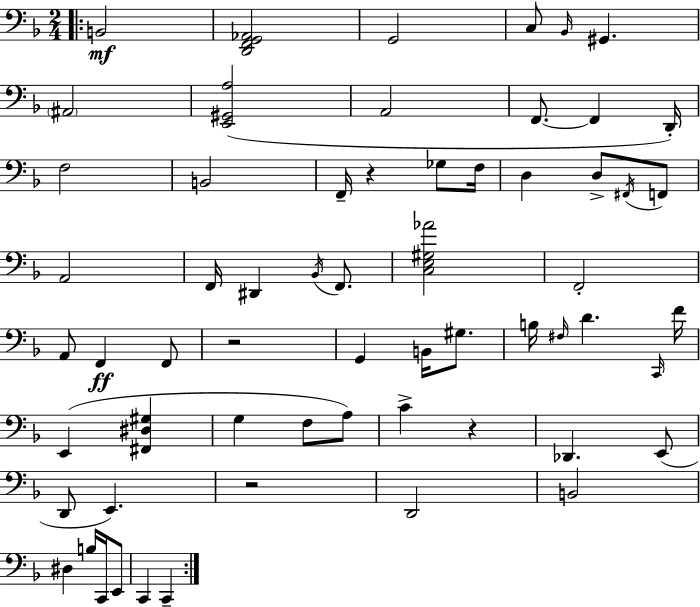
X:1
T:
M:2/4
L:1/8
K:Dm clef=bass
|: !mf!=B,,4 | [D,,F,,G,,_A,,]4 | G,,4 | C, {B,,/2} ^G,,3 |
^A,,4 | ([E,,^G,,A,]4 | A,,4 | F,,3/2- F,,2 .D,,/2) |
F,4 | =B,,4 | !tenuto!F,,/2 z2 _G, F,/2 | D,2 !accent!D, {/^F,,/2} =F,, |
A,,4 | F,,/2 ^D,,2 {/B,,/2} F,,3/2 | [C,E,^G,_A]4 | .F,,4 |
A,, !ff!F,,2 F,, | z4 | G,,2 =B,,/2 ^G,3/2 | =B,/2 {^F,/2} D3 {C,,/2} =F/2 |
(E,,2 [^F,,^D,^G,]2 | G,2 F, A,) | !accent!C2 z2 | _D,,3 (E,, |
D,, E,,3) | z4 | D,,4 | =B,,4 |
^D,2 =B,/2 C,,/2 E,, | C,,2 !tenuto!C,,2 :|